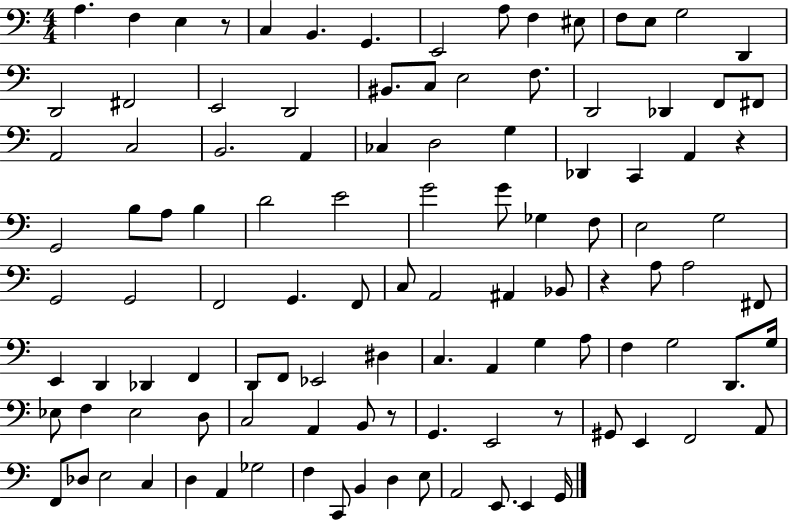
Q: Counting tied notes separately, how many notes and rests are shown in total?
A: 110